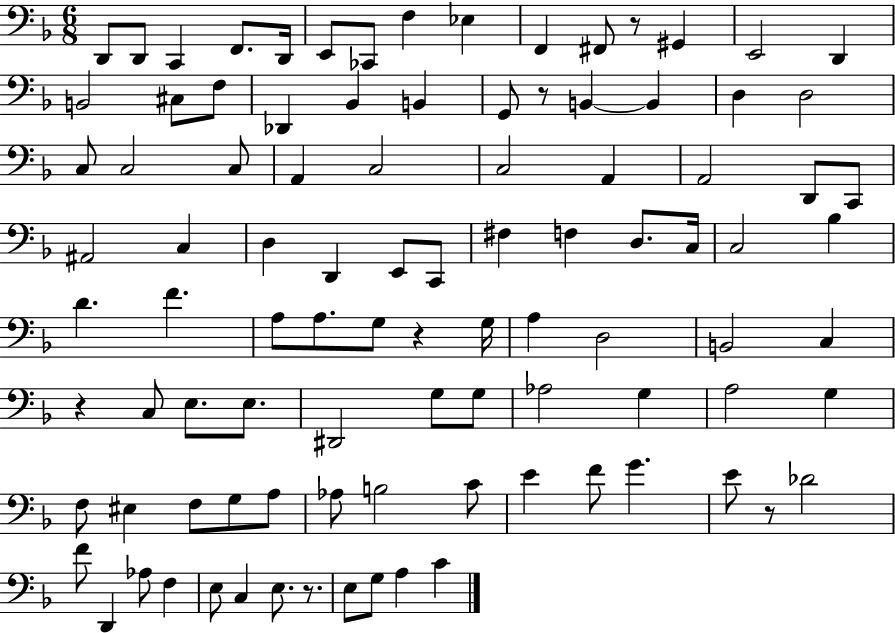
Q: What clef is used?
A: bass